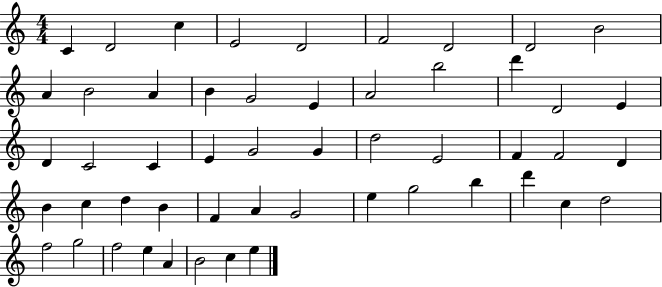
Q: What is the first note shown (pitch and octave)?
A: C4